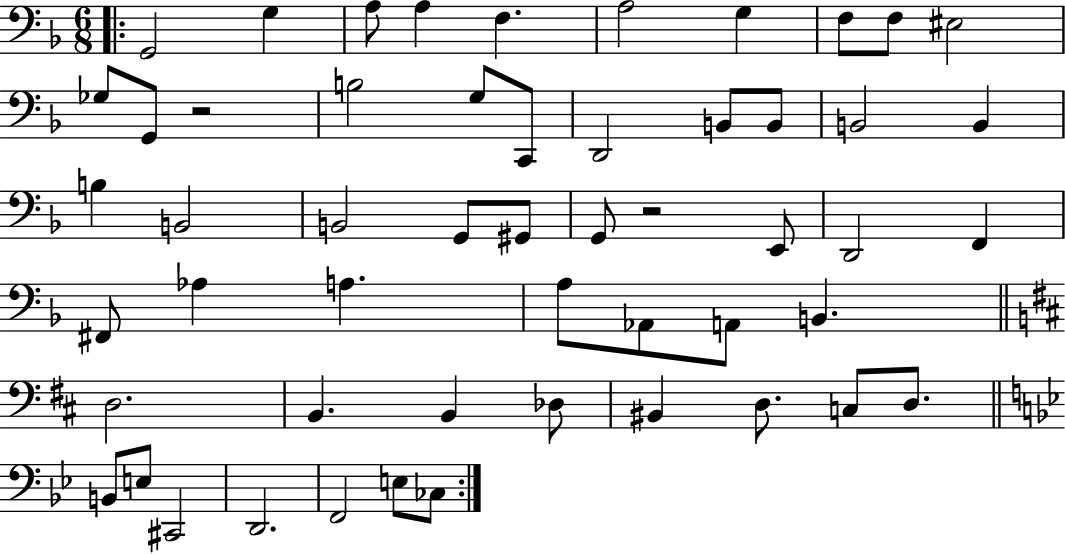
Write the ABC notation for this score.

X:1
T:
M:6/8
L:1/8
K:F clef=bass
|: G,,4 G,2 | A, A,2 F,3 | A,4 G,2 | F, F, ^E,4 |
_G, =G,, z4 | =B,4 G, C,, | D,,4 =B,, =B,, | =B,,4 =B,,2 |
=B,2 =B,,4 | =B,,4 G,, ^G,, | G,, z4 E,, | D,,4 F,,2 |
^F,, _A,2 =A,3 | A, _A,, =A,, =B,,3 ||
K:D clef=bass
D,6 | B,,3 B,,2 _D, | ^B,,2 D,3/2 =C, D,3/2 ||
K:Bb clef=bass
=B,, =E, ^C,,4 | D,,6 | F,,4 =E, _C, :|